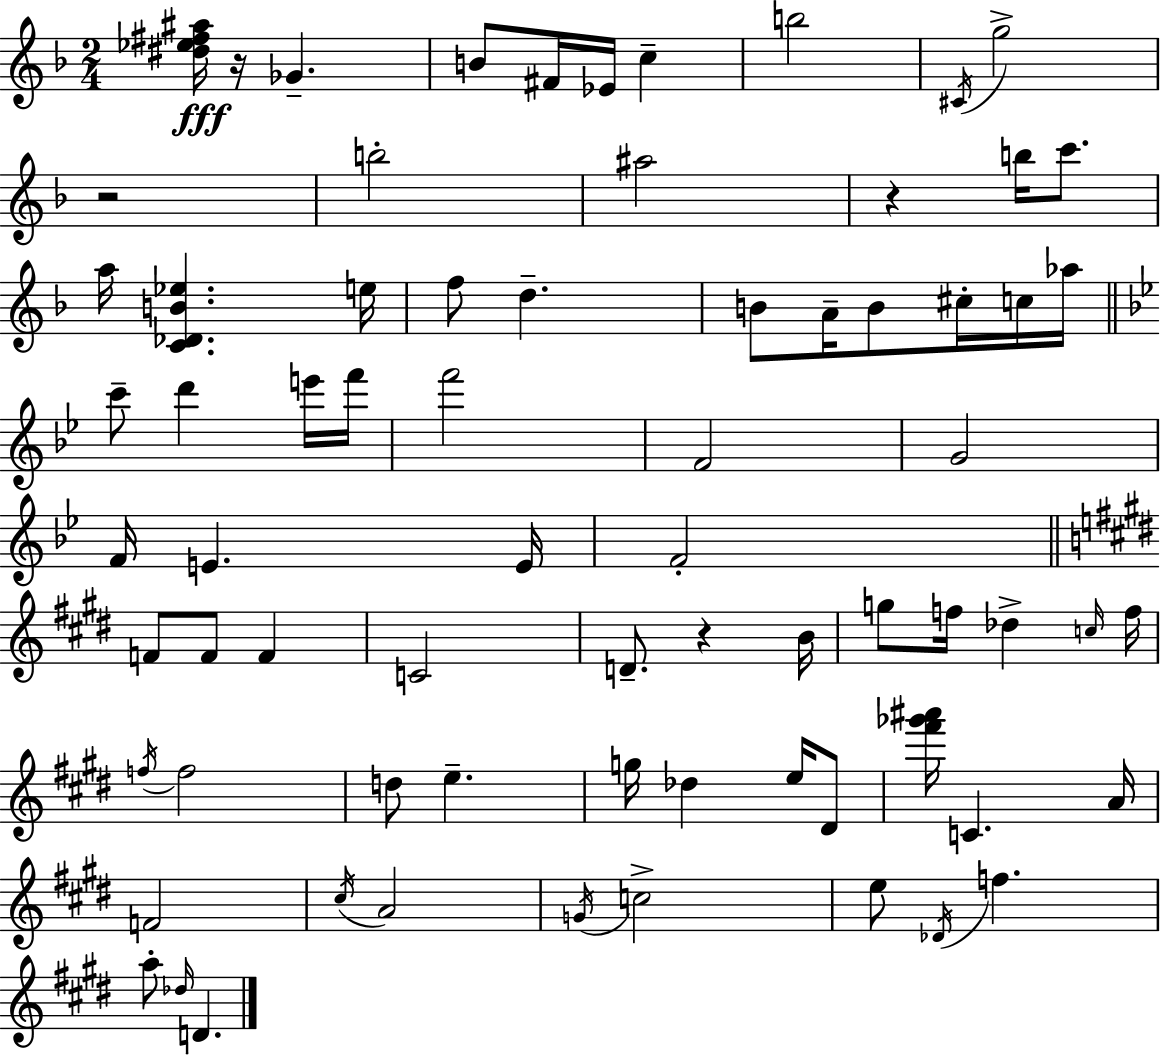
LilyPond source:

{
  \clef treble
  \numericTimeSignature
  \time 2/4
  \key f \major
  <dis'' ees'' fis'' ais''>16\fff r16 ges'4.-- | b'8 fis'16 ees'16 c''4-- | b''2 | \acciaccatura { cis'16 } g''2-> | \break r2 | b''2-. | ais''2 | r4 b''16 c'''8. | \break a''16 <c' des' b' ees''>4. e''16 | f''8 d''4.-- | b'8 a'16-- b'8 cis''16-. c''16 aes''16 | \bar "||" \break \key g \minor c'''8-- d'''4 e'''16 f'''16 | f'''2 | f'2 | g'2 | \break f'16 e'4. e'16 | f'2-. | \bar "||" \break \key e \major f'8 f'8 f'4 | c'2 | d'8.-- r4 b'16 | g''8 f''16 des''4-> \grace { c''16 } f''16 | \break \acciaccatura { f''16 } f''2 | d''8 e''4.-- | g''16 des''4 e''16 dis'8 | <fis''' ges''' ais'''>16 c'4. a'16 | \break f'2 | \acciaccatura { cis''16 } a'2 | \acciaccatura { g'16 } c''2-> | e''8 \acciaccatura { des'16 } f''4. | \break a''8-. \grace { des''16 } d'4. | \bar "|."
}